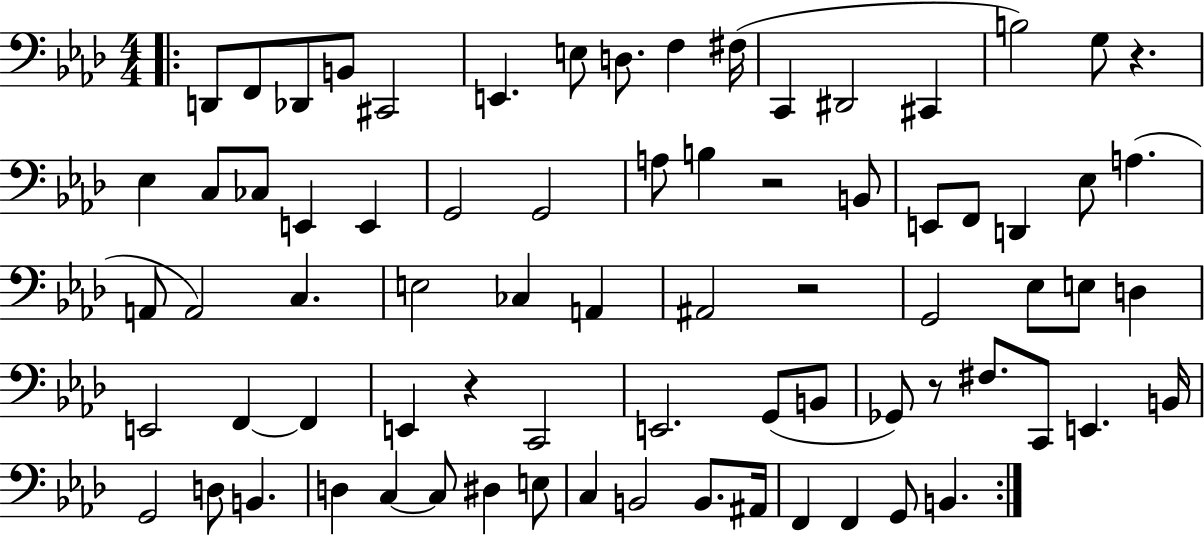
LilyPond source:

{
  \clef bass
  \numericTimeSignature
  \time 4/4
  \key aes \major
  \repeat volta 2 { \bar ".|:" d,8 f,8 des,8 b,8 cis,2 | e,4. e8 d8. f4 fis16( | c,4 dis,2 cis,4 | b2) g8 r4. | \break ees4 c8 ces8 e,4 e,4 | g,2 g,2 | a8 b4 r2 b,8 | e,8 f,8 d,4 ees8 a4.( | \break a,8 a,2) c4. | e2 ces4 a,4 | ais,2 r2 | g,2 ees8 e8 d4 | \break e,2 f,4~ f,4 | e,4 r4 c,2 | e,2. g,8( b,8 | ges,8) r8 fis8. c,8 e,4. b,16 | \break g,2 d8 b,4. | d4 c4~ c8 dis4 e8 | c4 b,2 b,8. ais,16 | f,4 f,4 g,8 b,4. | \break }
}